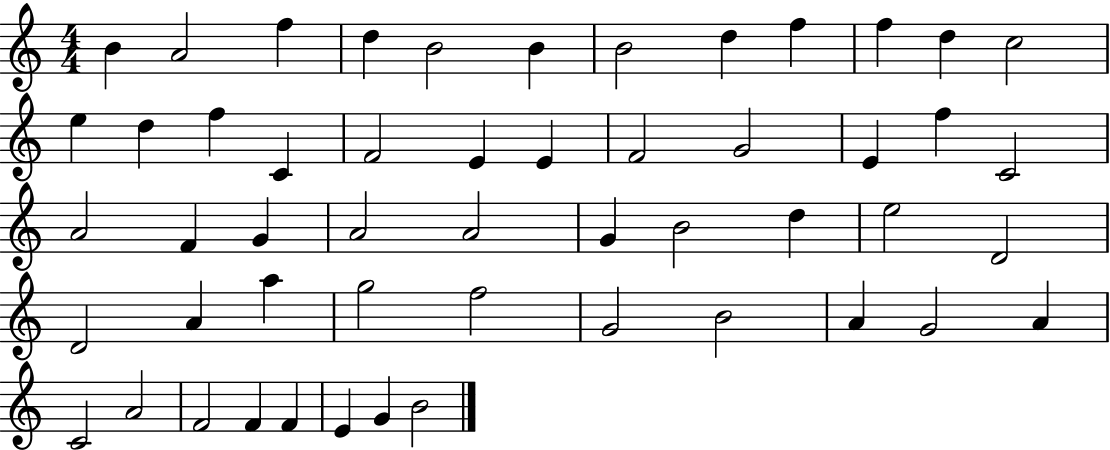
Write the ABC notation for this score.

X:1
T:
M:4/4
L:1/8
K:C
B2 A4 f2 | d2 B4 B2 | B4 d2 f2 | f2 d2 c4 |
e2 d2 f2 C2 | F4 E2 E2 | F4 G4 | E2 f2 C4 |
A4 F2 G2 | A4 A4 | G2 B4 d2 | e4 D4 |
D4 A2 a2 | g4 f4 | G4 B4 | A2 G4 A2 |
C4 A4 | F4 F2 F2 | E2 G2 B4 |]